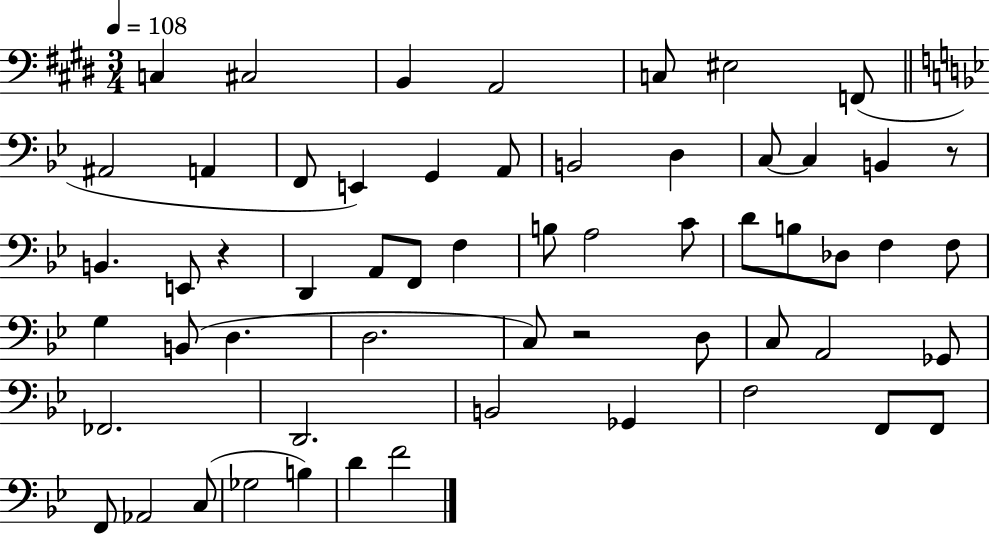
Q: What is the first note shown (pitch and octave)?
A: C3